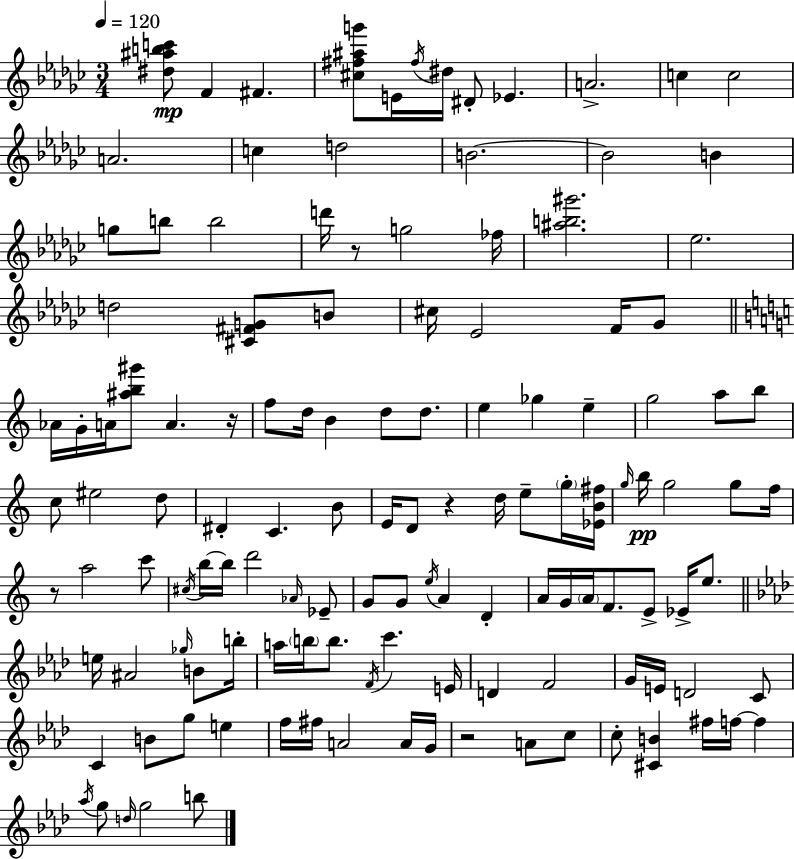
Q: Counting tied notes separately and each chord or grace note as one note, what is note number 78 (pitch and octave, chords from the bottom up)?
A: A4